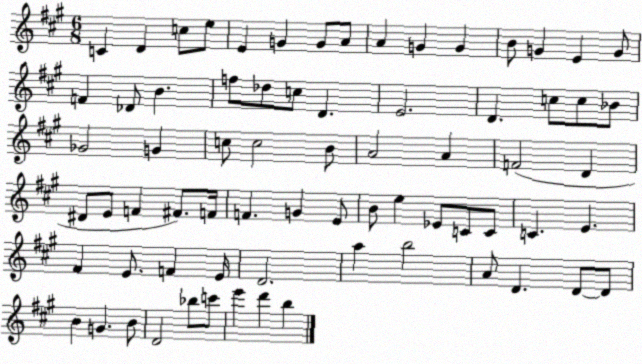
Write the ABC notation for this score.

X:1
T:
M:6/8
L:1/8
K:A
=C2 D2 =c e | E2 =G2 =G A | A2 =G2 =G2 | B =G2 E2 =G |
=F2 _D B3 | =f _d =c =D3 | E6 | D3 =c =c _B |
_G4 =G2 | =c =c4 B | A4 A2 | (=F4 D2 |
^D E =F2 ^F3/2) =F/2 | =F3 =G2 E | B e2 _E =C =C | =C3 E3 |
F2 E3/2 =F2 E/2 | D6 | a2 b4 | A D3 D- D |
B2 =G3 B | D4 _b =c' | e'2 d'2 b2 |]